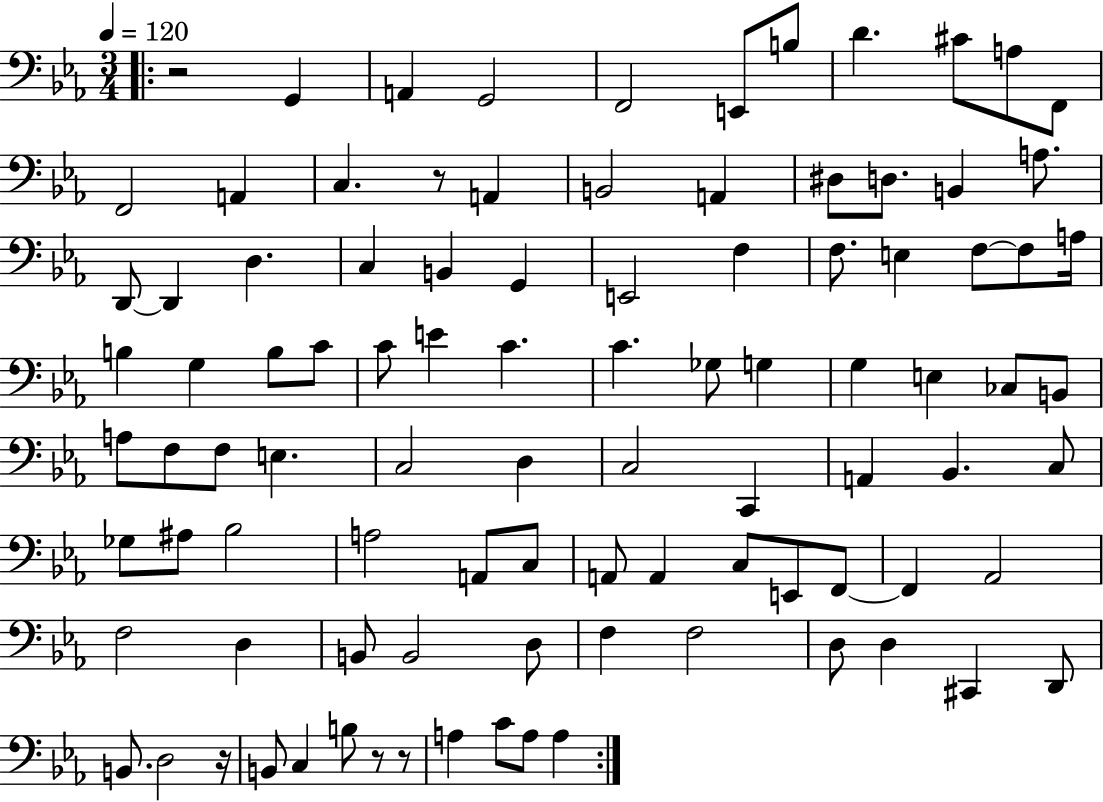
R/h G2/q A2/q G2/h F2/h E2/e B3/e D4/q. C#4/e A3/e F2/e F2/h A2/q C3/q. R/e A2/q B2/h A2/q D#3/e D3/e. B2/q A3/e. D2/e D2/q D3/q. C3/q B2/q G2/q E2/h F3/q F3/e. E3/q F3/e F3/e A3/s B3/q G3/q B3/e C4/e C4/e E4/q C4/q. C4/q. Gb3/e G3/q G3/q E3/q Cb3/e B2/e A3/e F3/e F3/e E3/q. C3/h D3/q C3/h C2/q A2/q Bb2/q. C3/e Gb3/e A#3/e Bb3/h A3/h A2/e C3/e A2/e A2/q C3/e E2/e F2/e F2/q Ab2/h F3/h D3/q B2/e B2/h D3/e F3/q F3/h D3/e D3/q C#2/q D2/e B2/e. D3/h R/s B2/e C3/q B3/e R/e R/e A3/q C4/e A3/e A3/q